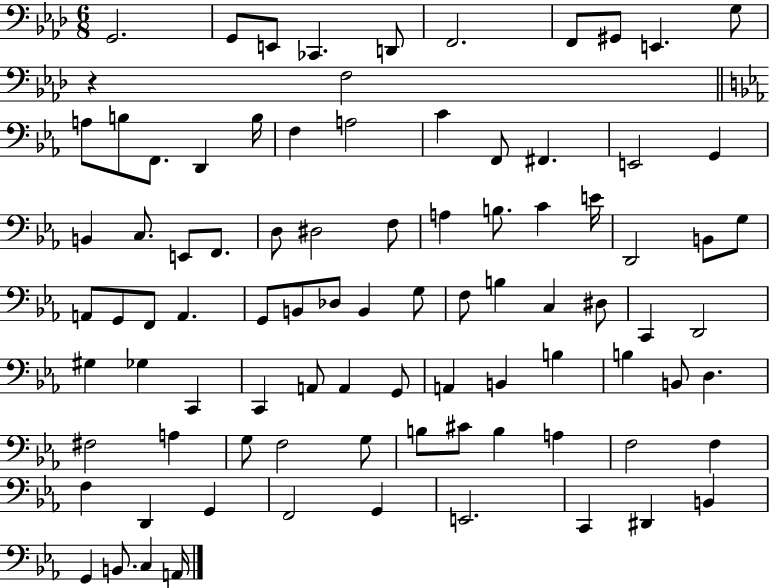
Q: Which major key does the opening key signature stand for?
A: Ab major